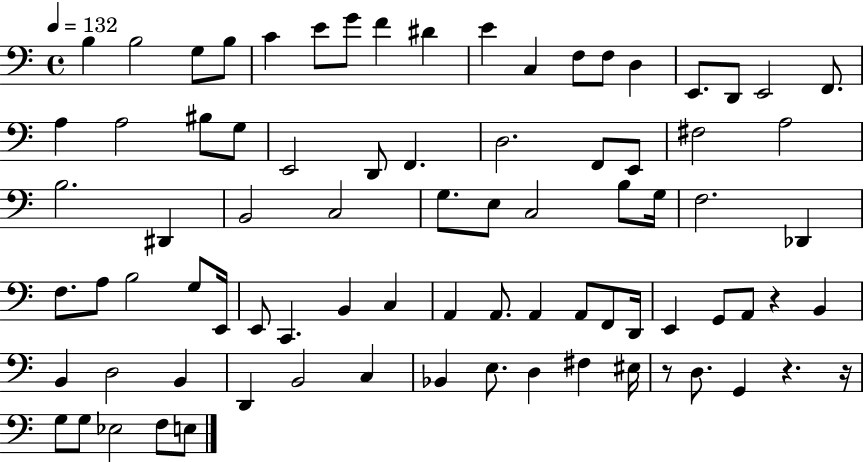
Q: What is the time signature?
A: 4/4